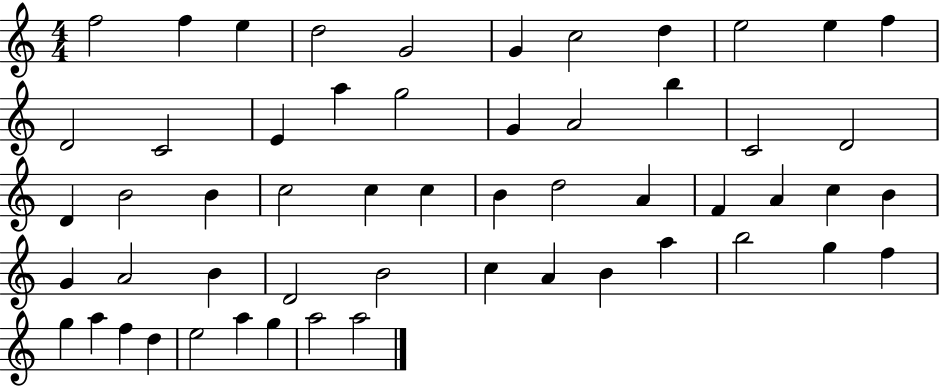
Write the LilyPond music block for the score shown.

{
  \clef treble
  \numericTimeSignature
  \time 4/4
  \key c \major
  f''2 f''4 e''4 | d''2 g'2 | g'4 c''2 d''4 | e''2 e''4 f''4 | \break d'2 c'2 | e'4 a''4 g''2 | g'4 a'2 b''4 | c'2 d'2 | \break d'4 b'2 b'4 | c''2 c''4 c''4 | b'4 d''2 a'4 | f'4 a'4 c''4 b'4 | \break g'4 a'2 b'4 | d'2 b'2 | c''4 a'4 b'4 a''4 | b''2 g''4 f''4 | \break g''4 a''4 f''4 d''4 | e''2 a''4 g''4 | a''2 a''2 | \bar "|."
}